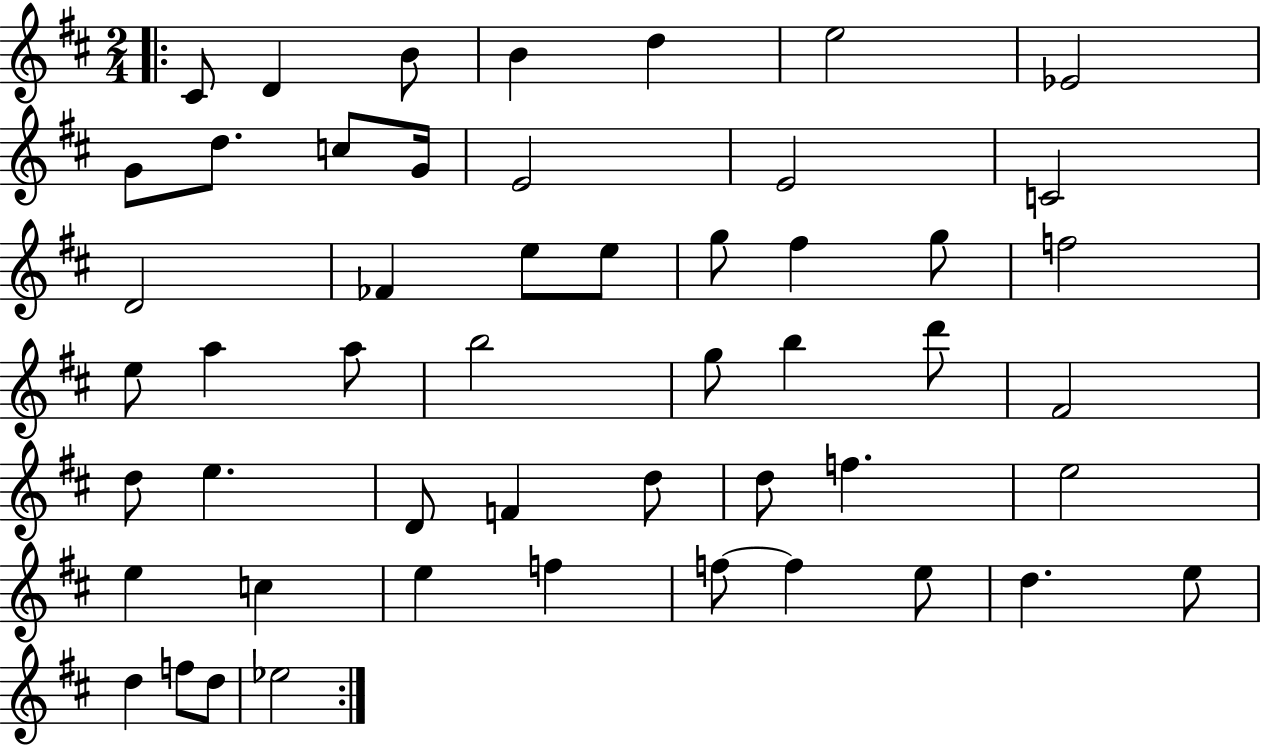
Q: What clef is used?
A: treble